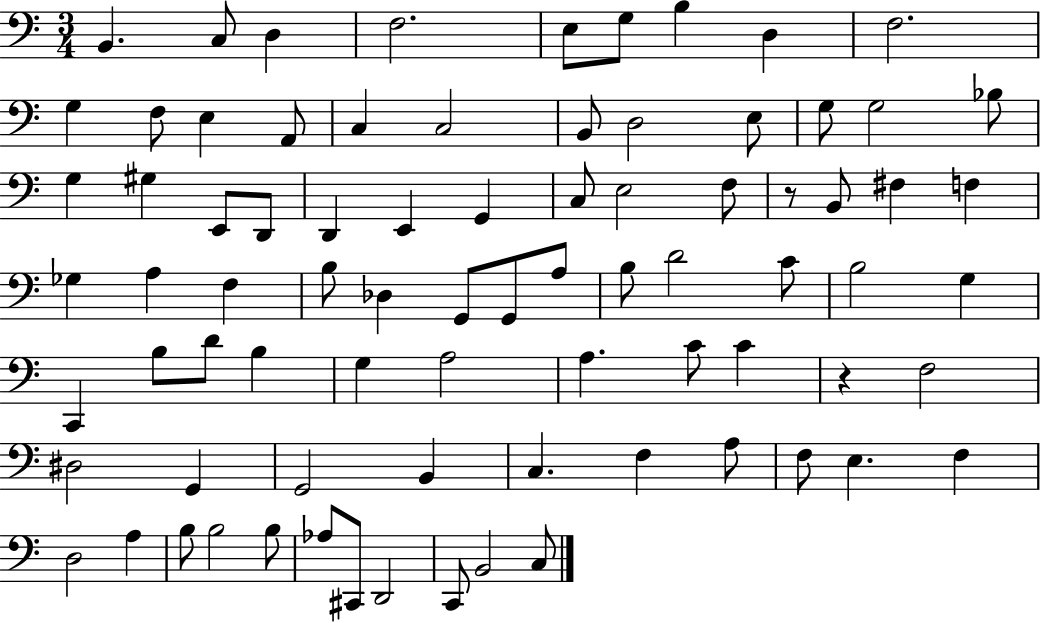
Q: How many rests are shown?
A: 2